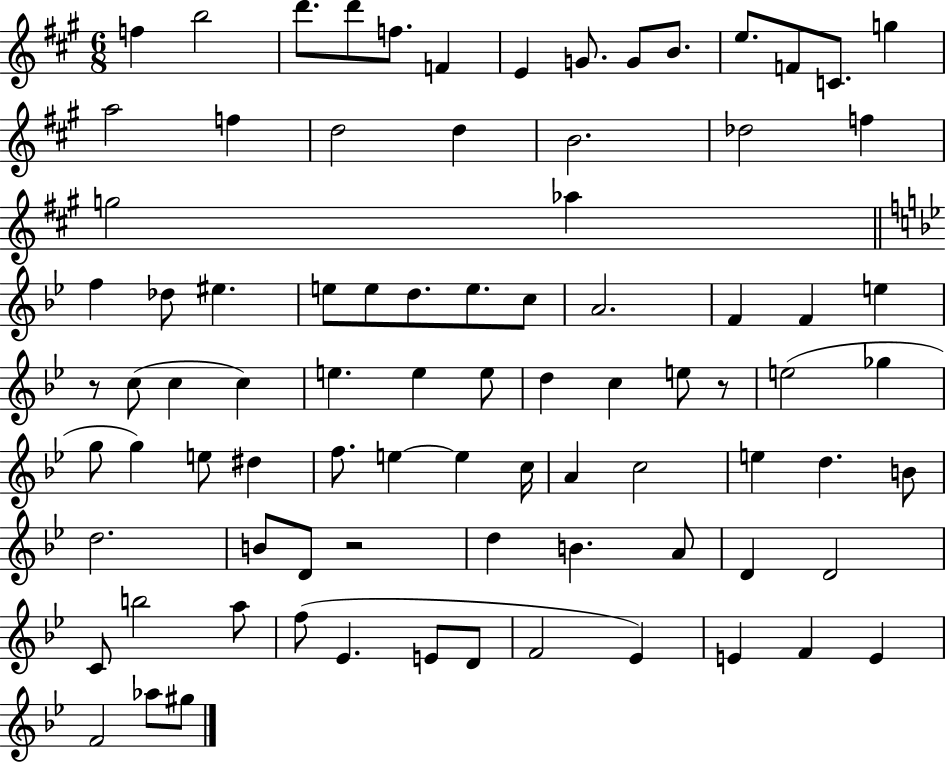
F5/q B5/h D6/e. D6/e F5/e. F4/q E4/q G4/e. G4/e B4/e. E5/e. F4/e C4/e. G5/q A5/h F5/q D5/h D5/q B4/h. Db5/h F5/q G5/h Ab5/q F5/q Db5/e E#5/q. E5/e E5/e D5/e. E5/e. C5/e A4/h. F4/q F4/q E5/q R/e C5/e C5/q C5/q E5/q. E5/q E5/e D5/q C5/q E5/e R/e E5/h Gb5/q G5/e G5/q E5/e D#5/q F5/e. E5/q E5/q C5/s A4/q C5/h E5/q D5/q. B4/e D5/h. B4/e D4/e R/h D5/q B4/q. A4/e D4/q D4/h C4/e B5/h A5/e F5/e Eb4/q. E4/e D4/e F4/h Eb4/q E4/q F4/q E4/q F4/h Ab5/e G#5/e